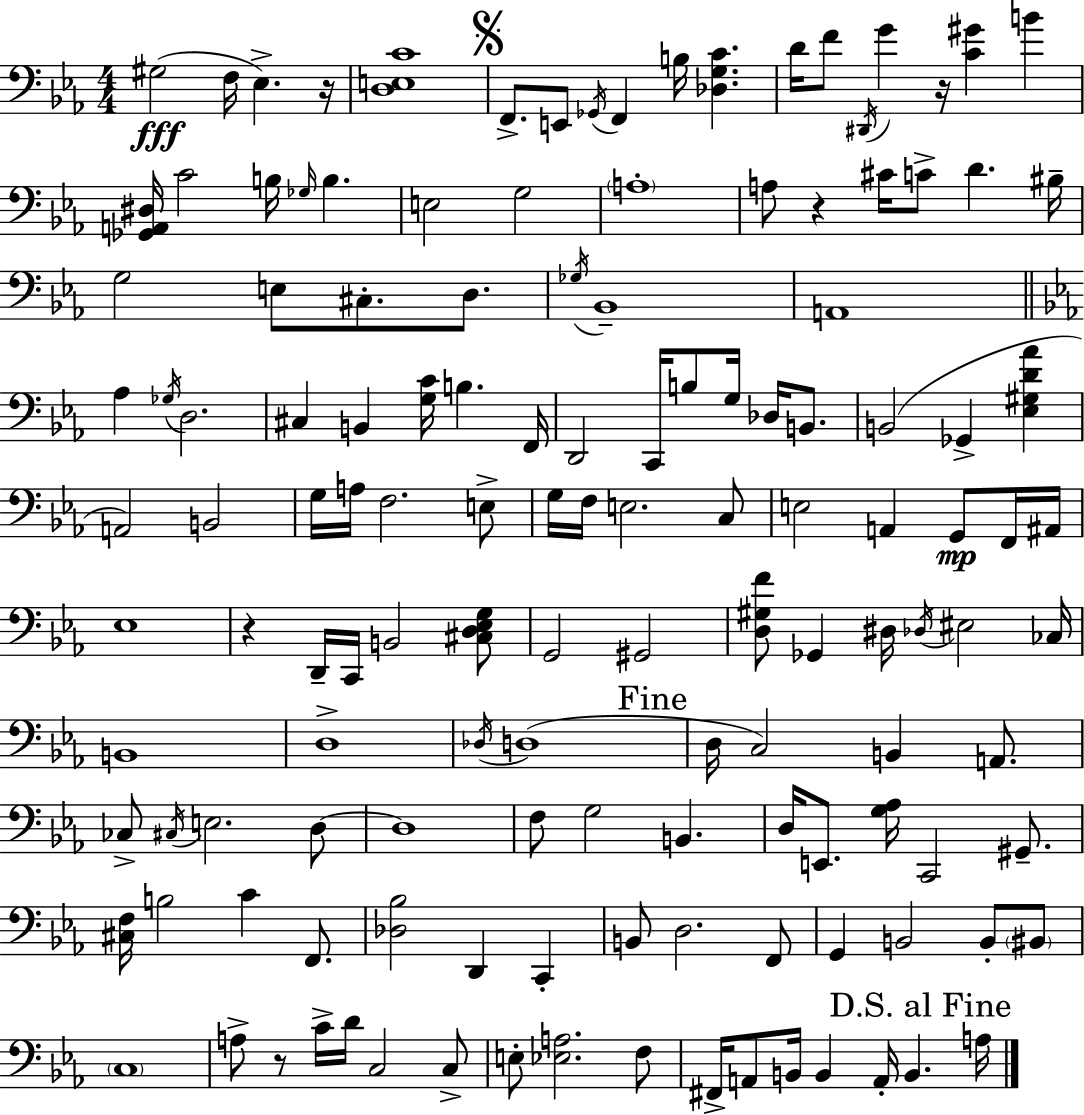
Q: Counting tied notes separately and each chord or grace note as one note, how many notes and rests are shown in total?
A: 137